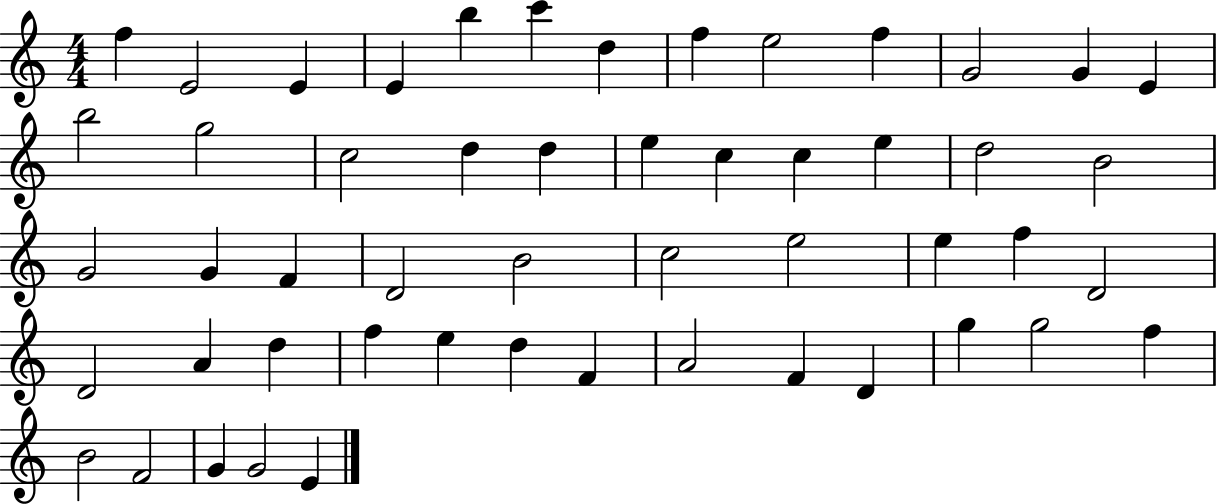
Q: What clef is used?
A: treble